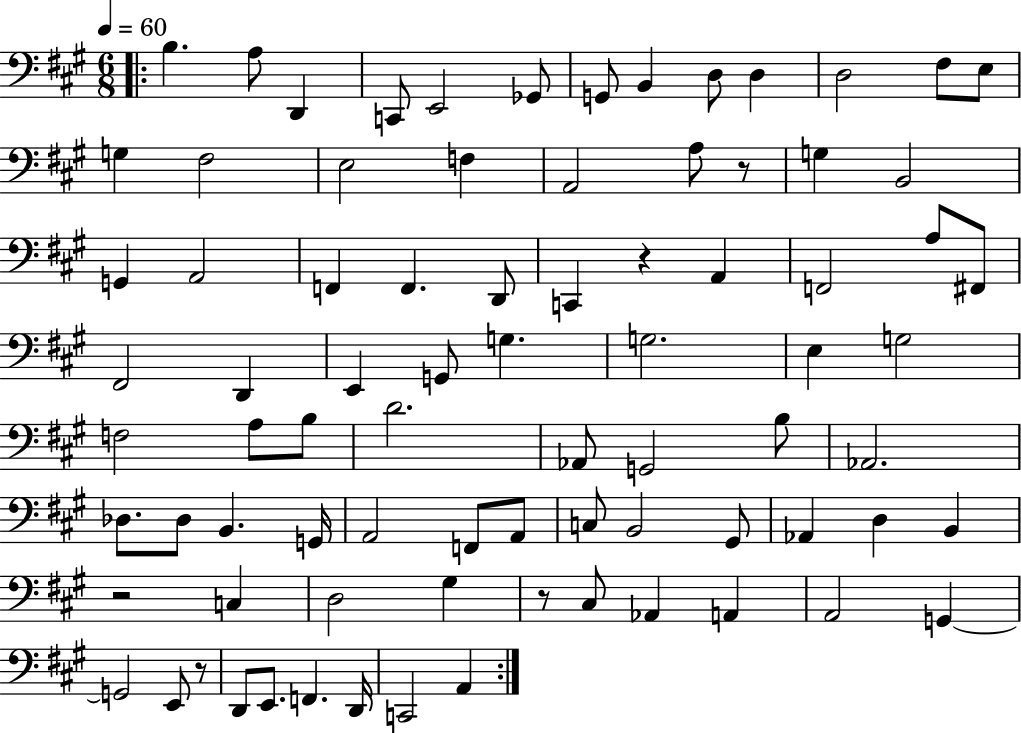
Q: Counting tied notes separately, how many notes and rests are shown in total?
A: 81